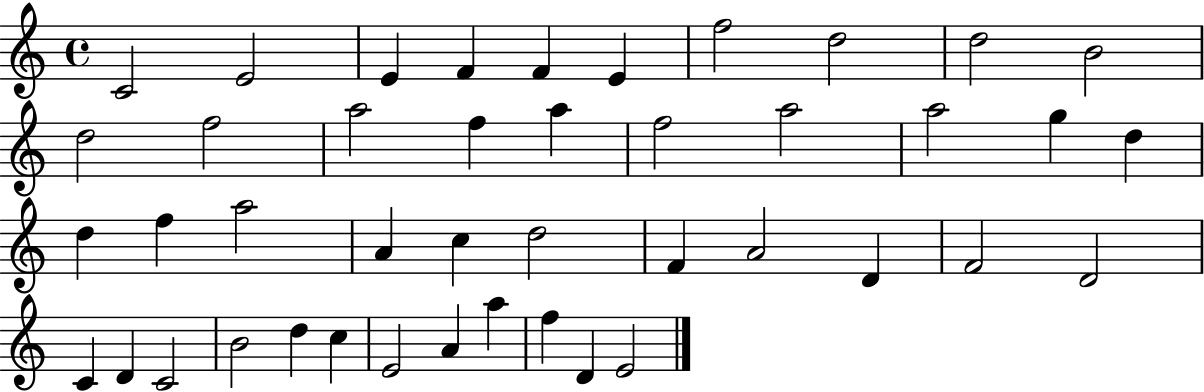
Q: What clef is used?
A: treble